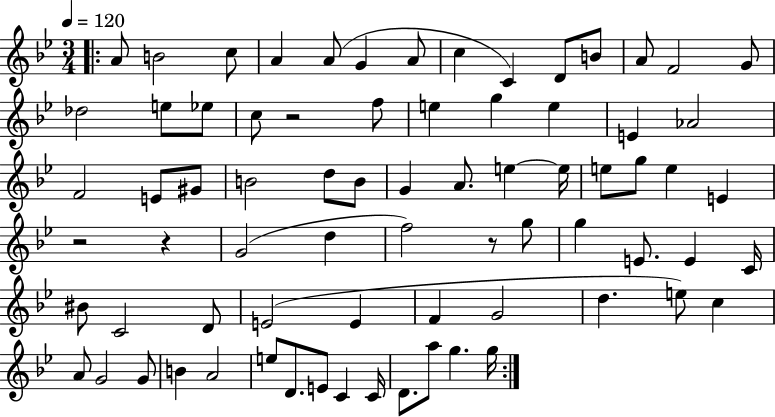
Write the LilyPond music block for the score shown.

{
  \clef treble
  \numericTimeSignature
  \time 3/4
  \key bes \major
  \tempo 4 = 120
  \repeat volta 2 { \bar ".|:" a'8 b'2 c''8 | a'4 a'8( g'4 a'8 | c''4 c'4) d'8 b'8 | a'8 f'2 g'8 | \break des''2 e''8 ees''8 | c''8 r2 f''8 | e''4 g''4 e''4 | e'4 aes'2 | \break f'2 e'8 gis'8 | b'2 d''8 b'8 | g'4 a'8. e''4~ e''16 | e''8 g''8 e''4 e'4 | \break r2 r4 | g'2( d''4 | f''2) r8 g''8 | g''4 e'8. e'4 c'16 | \break bis'8 c'2 d'8 | e'2( e'4 | f'4 g'2 | d''4. e''8) c''4 | \break a'8 g'2 g'8 | b'4 a'2 | e''8 d'8. e'8 c'4 c'16 | d'8. a''8 g''4. g''16 | \break }
}